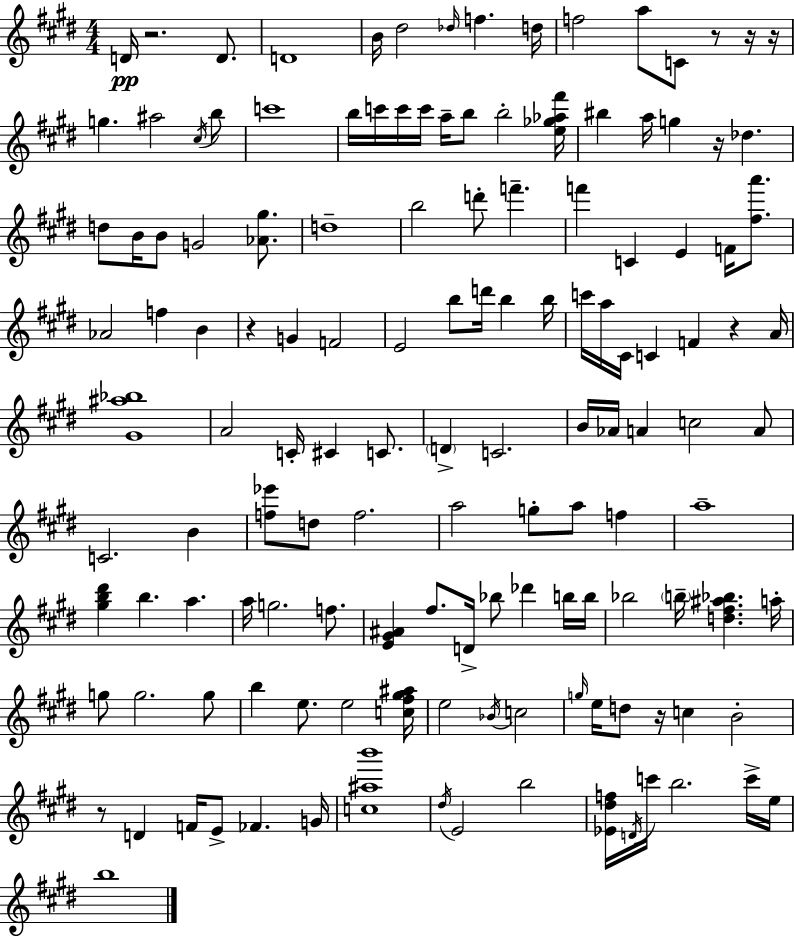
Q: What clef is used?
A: treble